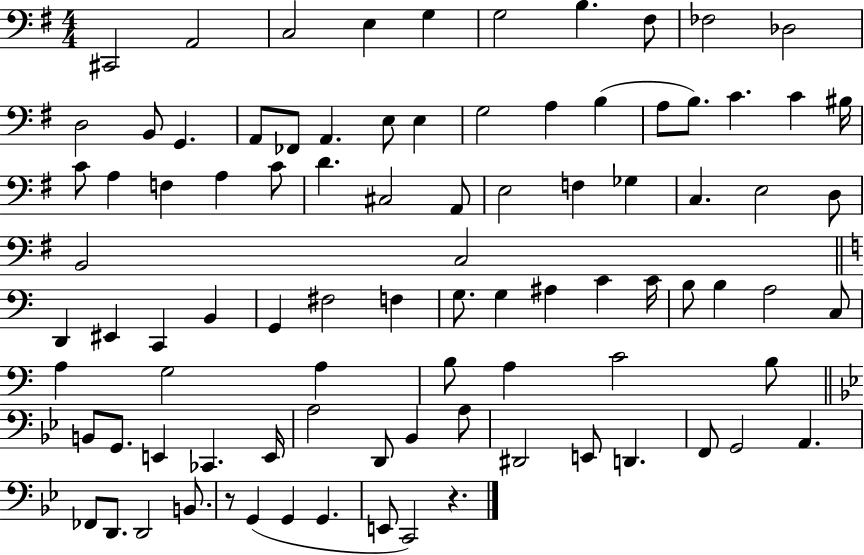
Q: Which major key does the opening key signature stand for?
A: G major